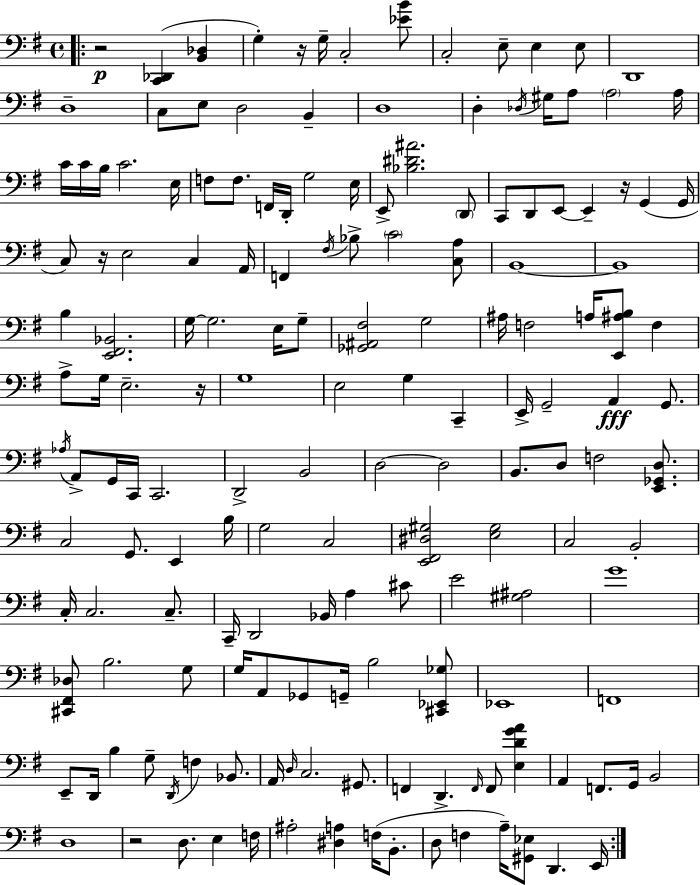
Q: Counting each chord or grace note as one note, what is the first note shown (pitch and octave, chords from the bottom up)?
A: [C2,Db2]